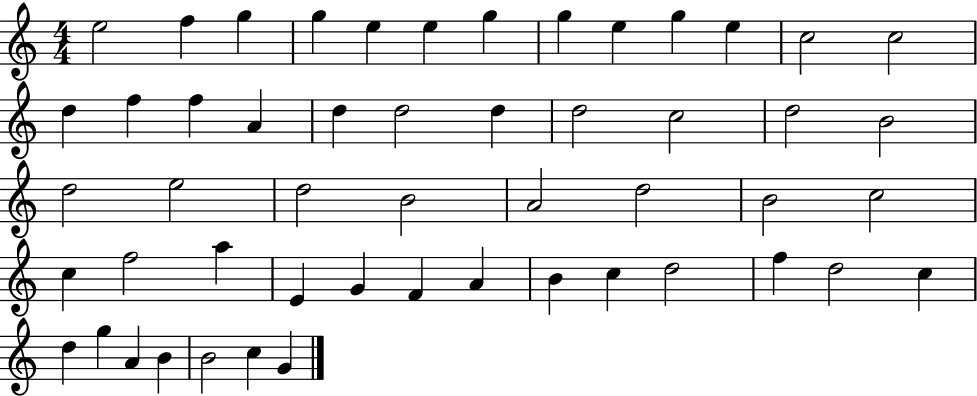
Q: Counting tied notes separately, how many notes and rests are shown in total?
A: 52